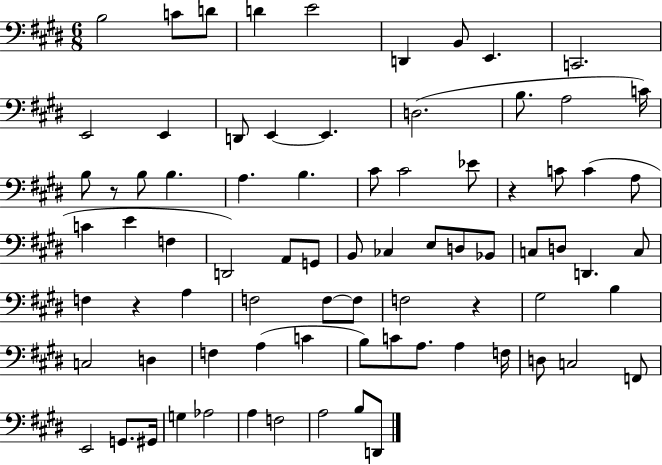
{
  \clef bass
  \numericTimeSignature
  \time 6/8
  \key e \major
  b2 c'8 d'8 | d'4 e'2 | d,4 b,8 e,4. | c,2. | \break e,2 e,4 | d,8 e,4~ e,4. | d2.( | b8. a2 c'16) | \break b8 r8 b8 b4. | a4. b4. | cis'8 cis'2 ees'8 | r4 c'8 c'4( a8 | \break c'4 e'4 f4 | d,2) a,8 g,8 | b,8 ces4 e8 d8 bes,8 | c8 d8 d,4. c8 | \break f4 r4 a4 | f2 f8~ f8 | f2 r4 | gis2 b4 | \break c2 d4 | f4 a4( c'4 | b8) c'8 a8. a4 f16 | d8 c2 f,8 | \break e,2 g,8. gis,16 | g4 aes2 | a4 f2 | a2 b8 d,8 | \break \bar "|."
}